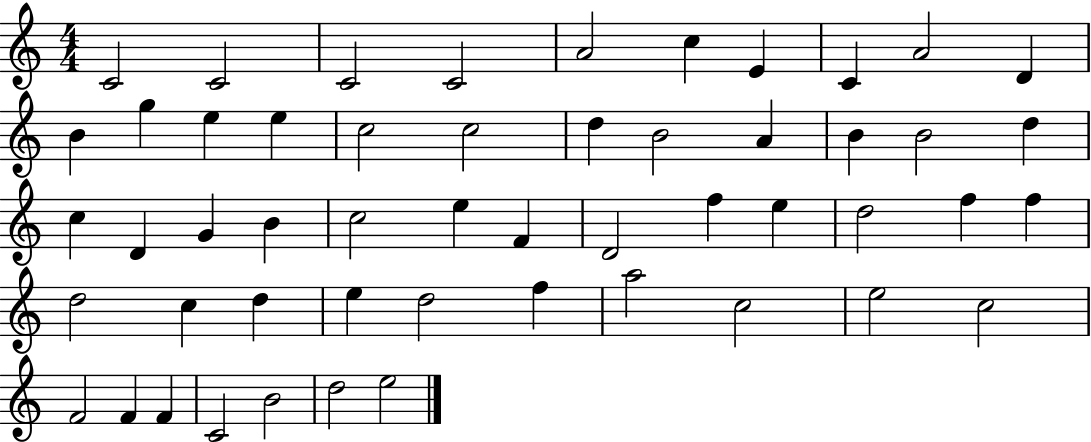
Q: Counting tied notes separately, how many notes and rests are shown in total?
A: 52